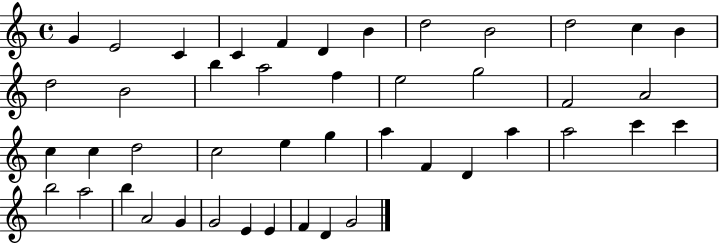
G4/q E4/h C4/q C4/q F4/q D4/q B4/q D5/h B4/h D5/h C5/q B4/q D5/h B4/h B5/q A5/h F5/q E5/h G5/h F4/h A4/h C5/q C5/q D5/h C5/h E5/q G5/q A5/q F4/q D4/q A5/q A5/h C6/q C6/q B5/h A5/h B5/q A4/h G4/q G4/h E4/q E4/q F4/q D4/q G4/h